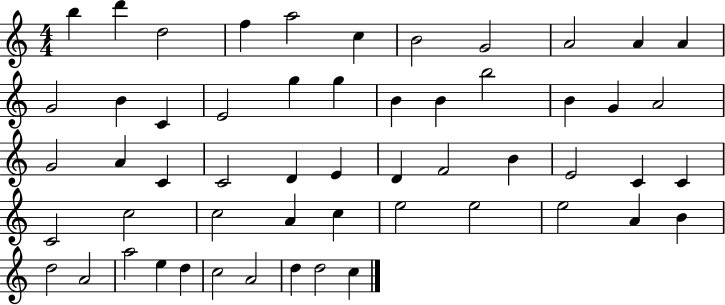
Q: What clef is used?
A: treble